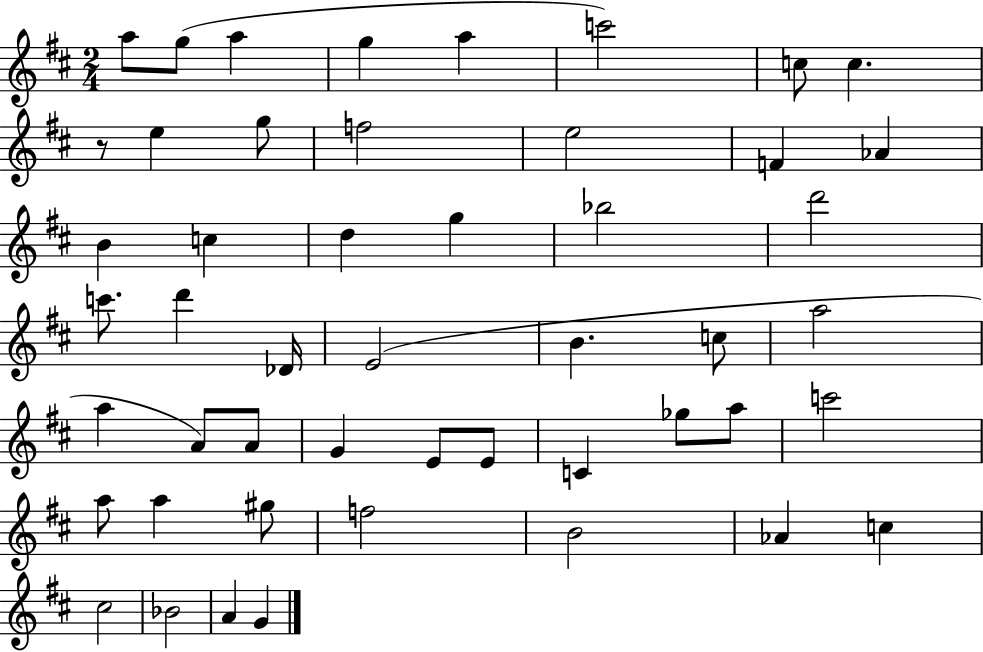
A5/e G5/e A5/q G5/q A5/q C6/h C5/e C5/q. R/e E5/q G5/e F5/h E5/h F4/q Ab4/q B4/q C5/q D5/q G5/q Bb5/h D6/h C6/e. D6/q Db4/s E4/h B4/q. C5/e A5/h A5/q A4/e A4/e G4/q E4/e E4/e C4/q Gb5/e A5/e C6/h A5/e A5/q G#5/e F5/h B4/h Ab4/q C5/q C#5/h Bb4/h A4/q G4/q